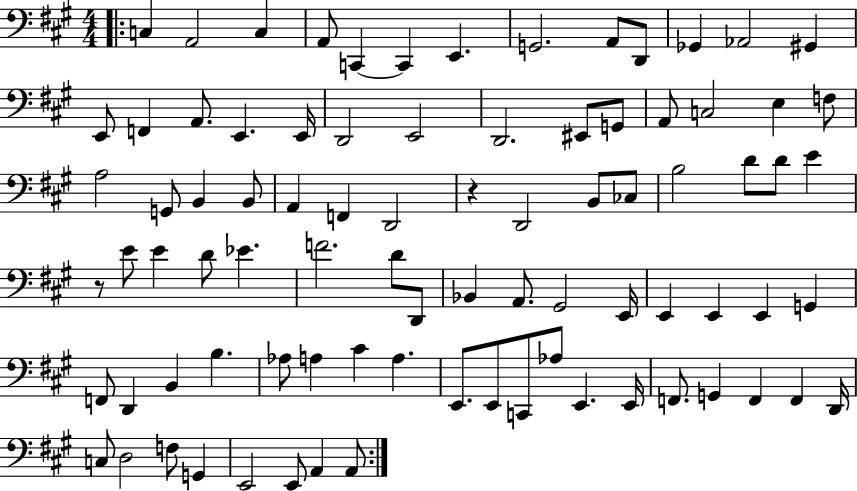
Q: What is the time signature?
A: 4/4